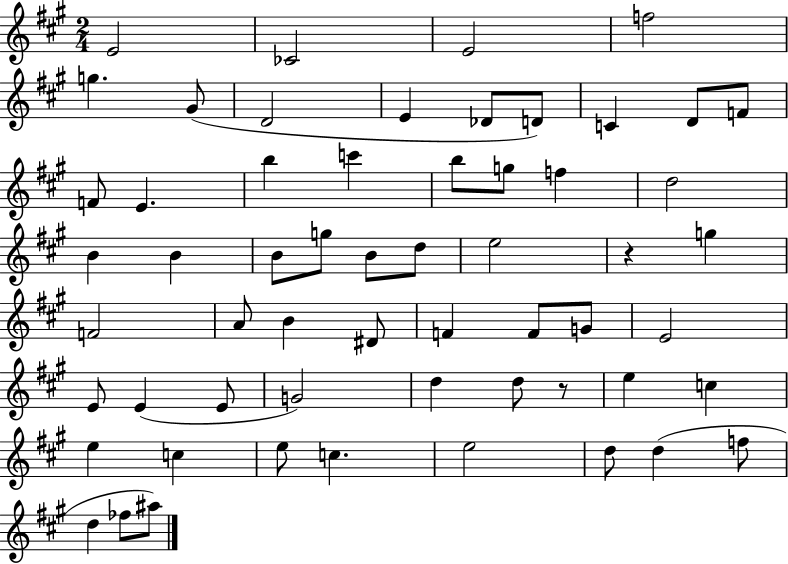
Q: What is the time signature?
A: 2/4